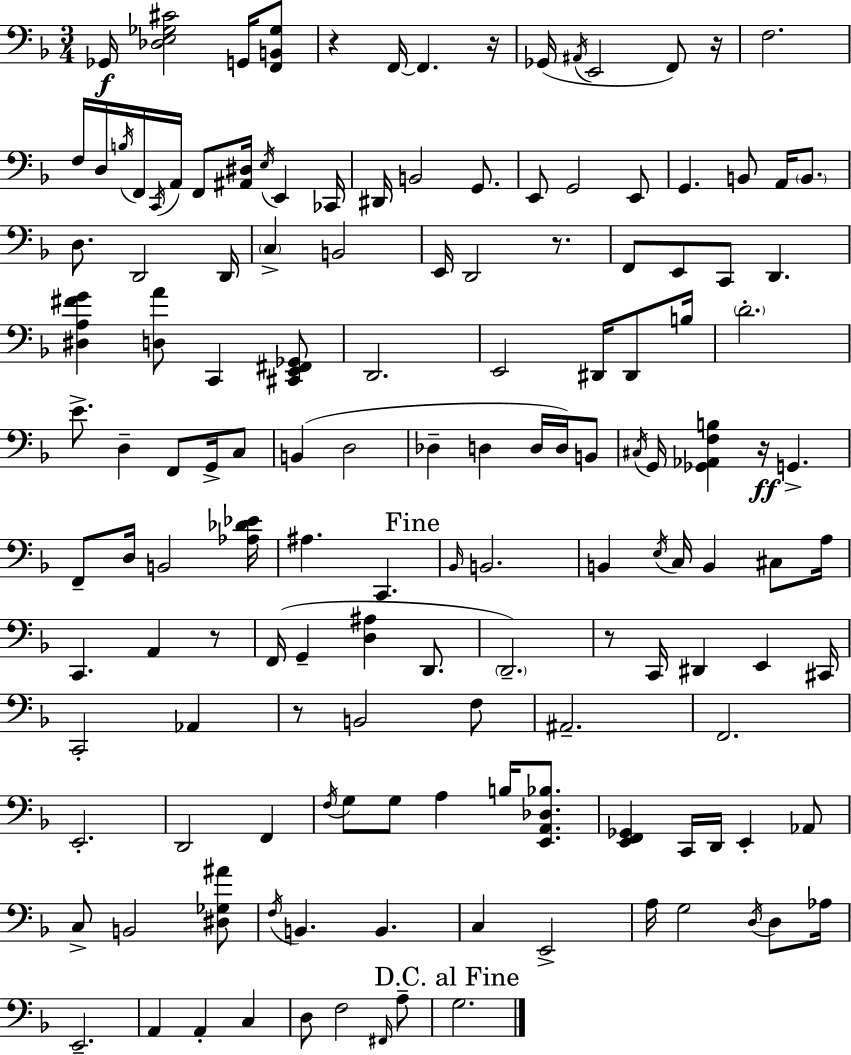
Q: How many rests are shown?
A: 8